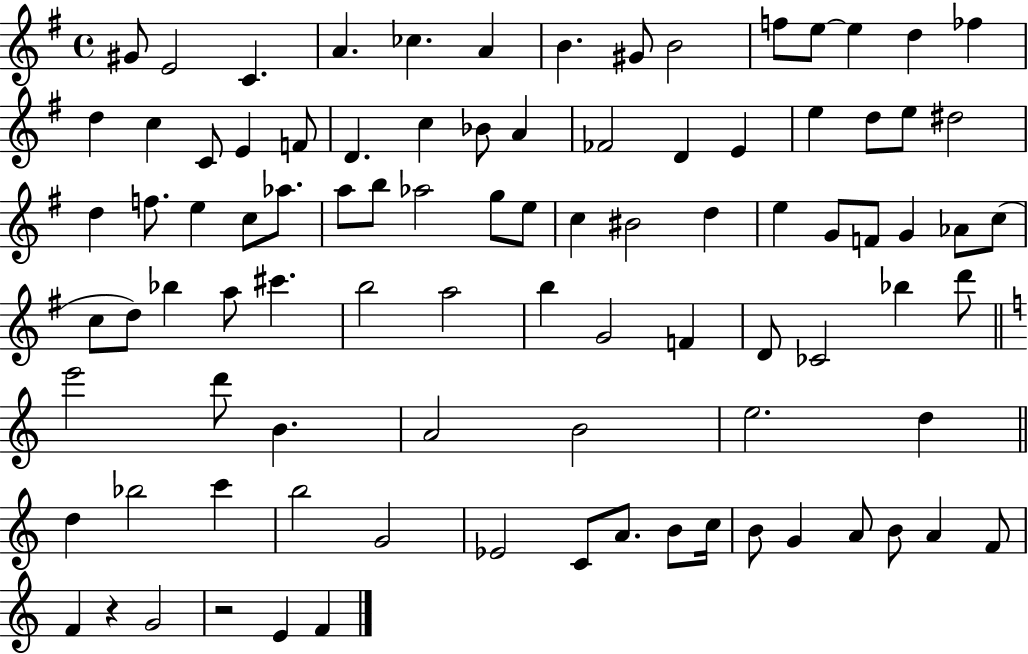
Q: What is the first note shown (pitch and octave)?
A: G#4